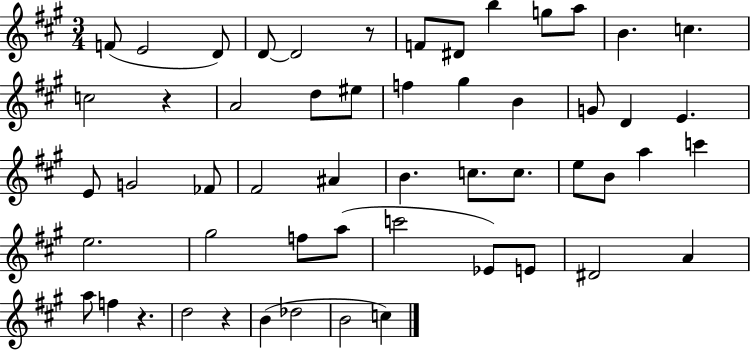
F4/e E4/h D4/e D4/e D4/h R/e F4/e D#4/e B5/q G5/e A5/e B4/q. C5/q. C5/h R/q A4/h D5/e E#5/e F5/q G#5/q B4/q G4/e D4/q E4/q. E4/e G4/h Fb4/e F#4/h A#4/q B4/q. C5/e. C5/e. E5/e B4/e A5/q C6/q E5/h. G#5/h F5/e A5/e C6/h Eb4/e E4/e D#4/h A4/q A5/e F5/q R/q. D5/h R/q B4/q Db5/h B4/h C5/q